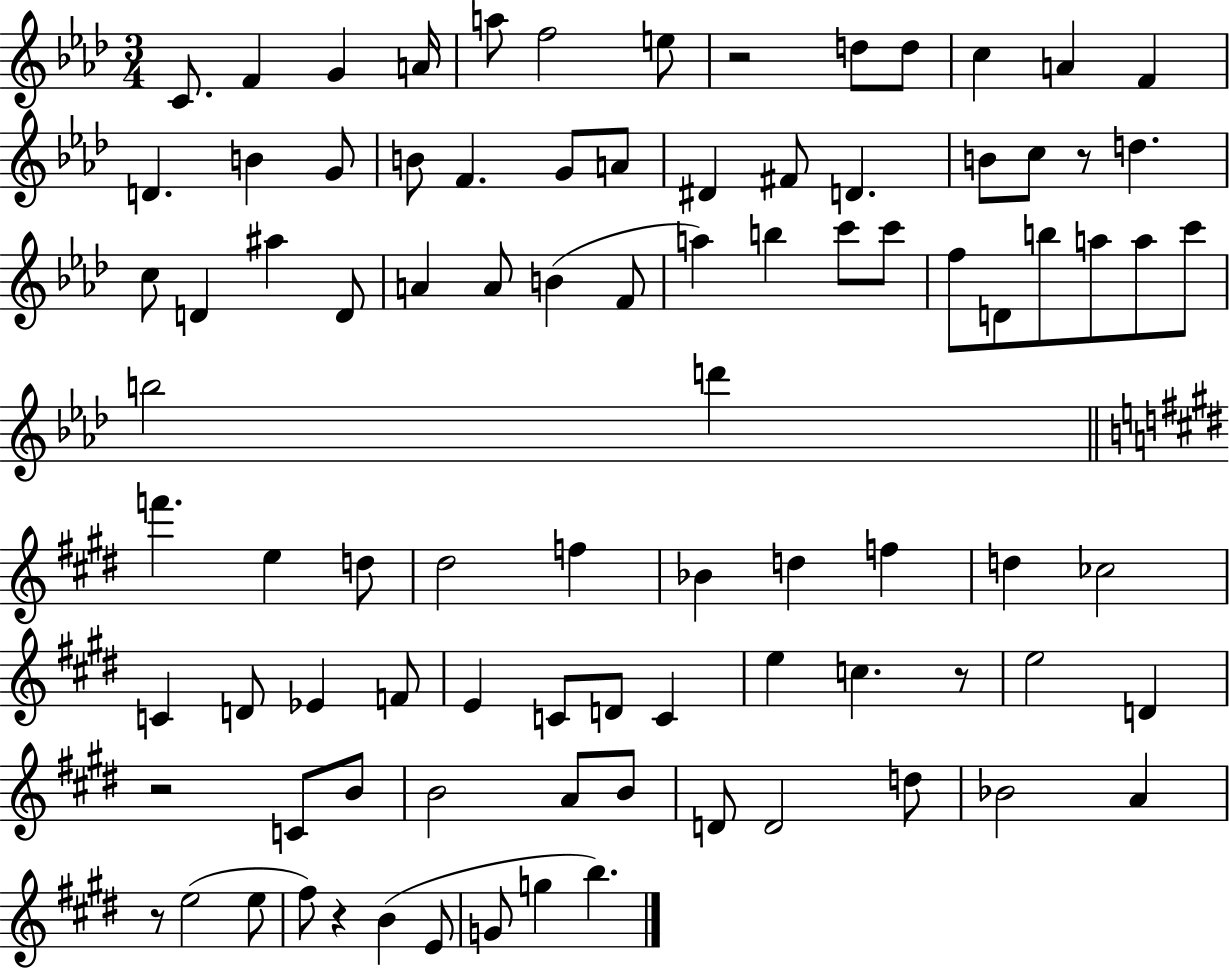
C4/e. F4/q G4/q A4/s A5/e F5/h E5/e R/h D5/e D5/e C5/q A4/q F4/q D4/q. B4/q G4/e B4/e F4/q. G4/e A4/e D#4/q F#4/e D4/q. B4/e C5/e R/e D5/q. C5/e D4/q A#5/q D4/e A4/q A4/e B4/q F4/e A5/q B5/q C6/e C6/e F5/e D4/e B5/e A5/e A5/e C6/e B5/h D6/q F6/q. E5/q D5/e D#5/h F5/q Bb4/q D5/q F5/q D5/q Cb5/h C4/q D4/e Eb4/q F4/e E4/q C4/e D4/e C4/q E5/q C5/q. R/e E5/h D4/q R/h C4/e B4/e B4/h A4/e B4/e D4/e D4/h D5/e Bb4/h A4/q R/e E5/h E5/e F#5/e R/q B4/q E4/e G4/e G5/q B5/q.